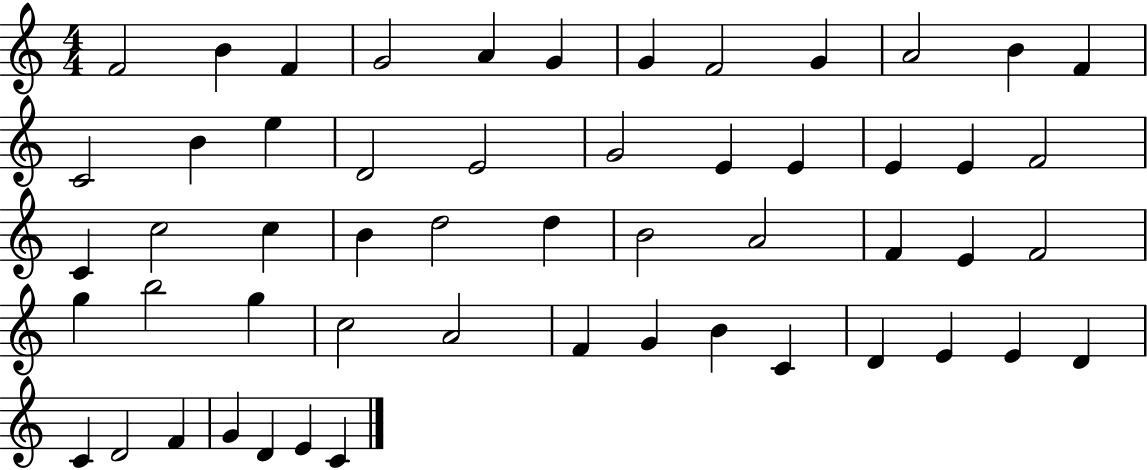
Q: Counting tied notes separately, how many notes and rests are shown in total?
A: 54